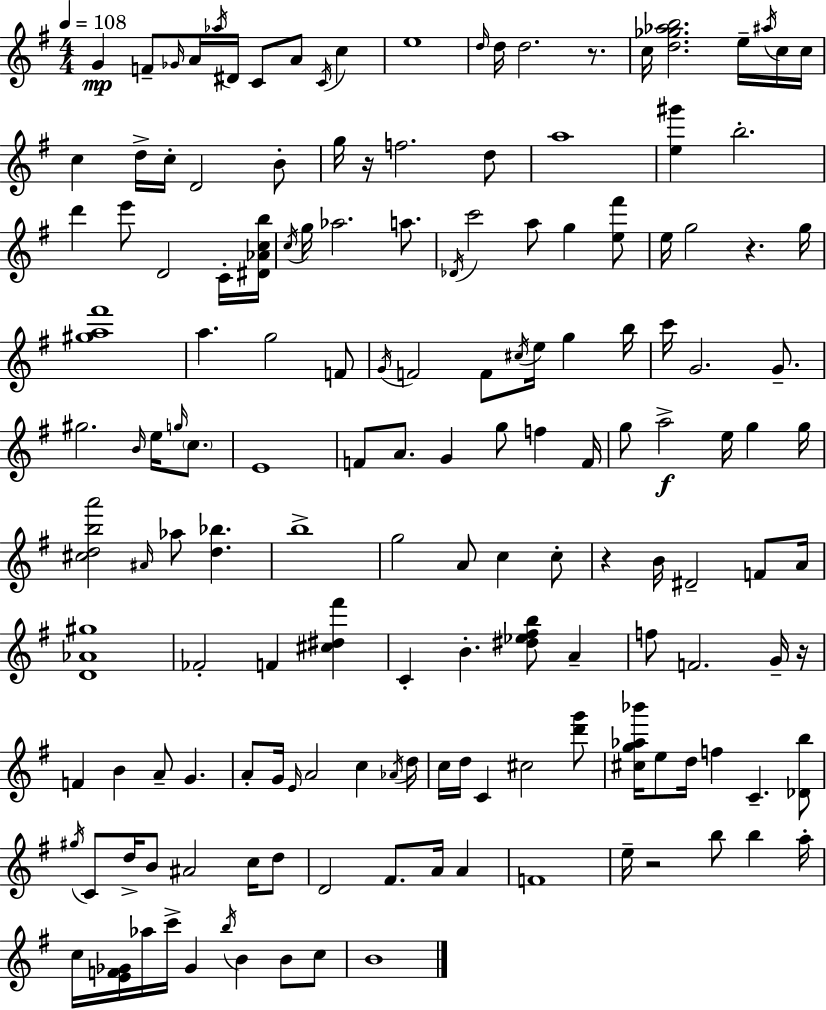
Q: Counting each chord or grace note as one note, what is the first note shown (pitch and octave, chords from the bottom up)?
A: G4